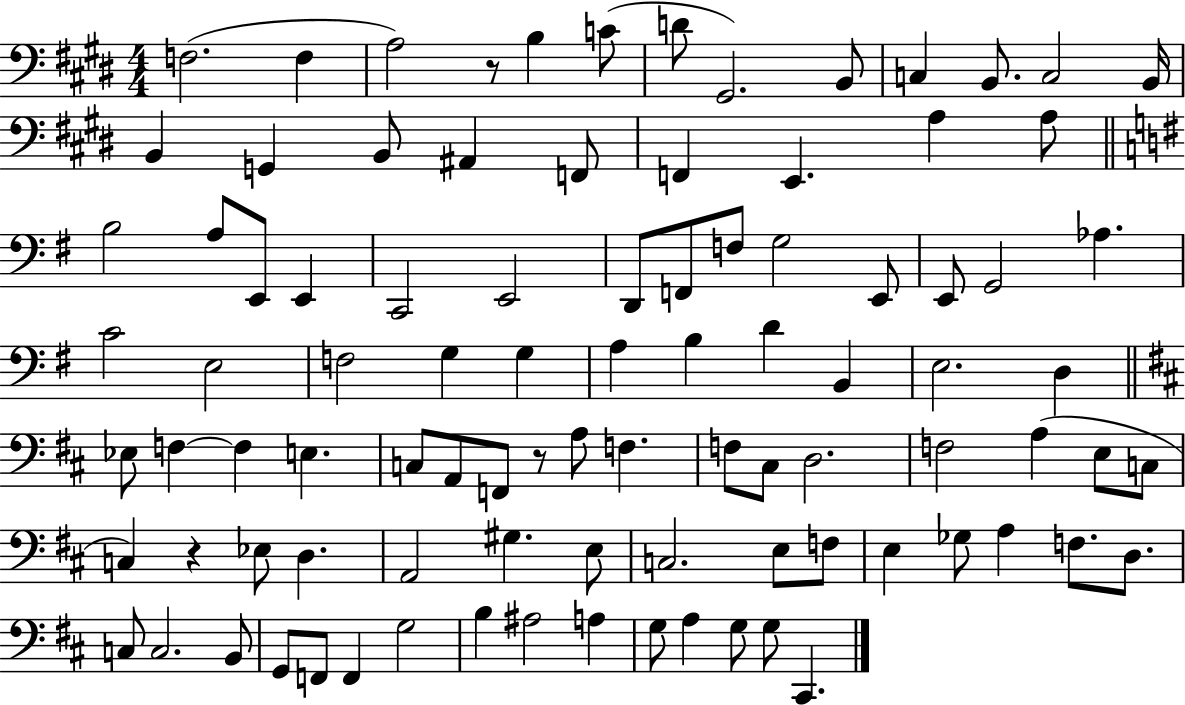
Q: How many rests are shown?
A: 3